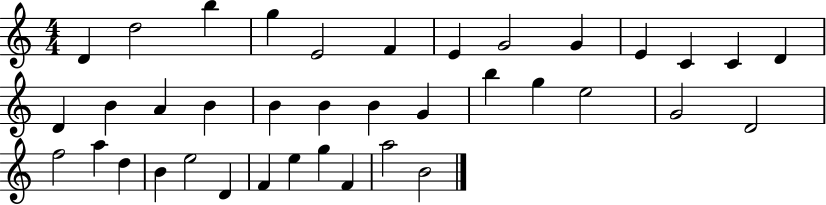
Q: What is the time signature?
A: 4/4